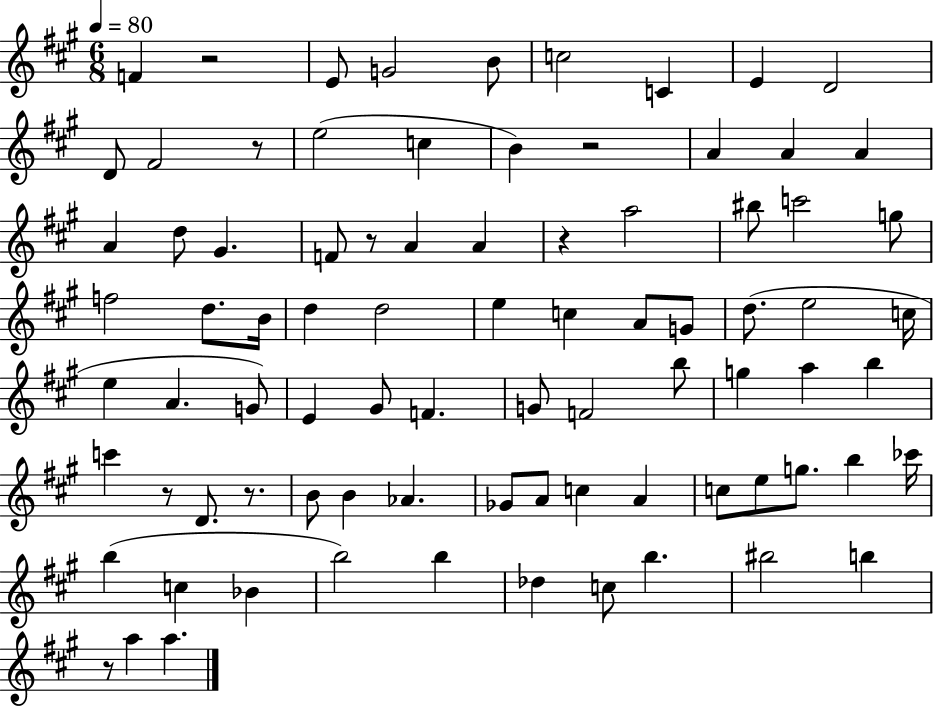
{
  \clef treble
  \numericTimeSignature
  \time 6/8
  \key a \major
  \tempo 4 = 80
  f'4 r2 | e'8 g'2 b'8 | c''2 c'4 | e'4 d'2 | \break d'8 fis'2 r8 | e''2( c''4 | b'4) r2 | a'4 a'4 a'4 | \break a'4 d''8 gis'4. | f'8 r8 a'4 a'4 | r4 a''2 | bis''8 c'''2 g''8 | \break f''2 d''8. b'16 | d''4 d''2 | e''4 c''4 a'8 g'8 | d''8.( e''2 c''16 | \break e''4 a'4. g'8) | e'4 gis'8 f'4. | g'8 f'2 b''8 | g''4 a''4 b''4 | \break c'''4 r8 d'8. r8. | b'8 b'4 aes'4. | ges'8 a'8 c''4 a'4 | c''8 e''8 g''8. b''4 ces'''16 | \break b''4( c''4 bes'4 | b''2) b''4 | des''4 c''8 b''4. | bis''2 b''4 | \break r8 a''4 a''4. | \bar "|."
}